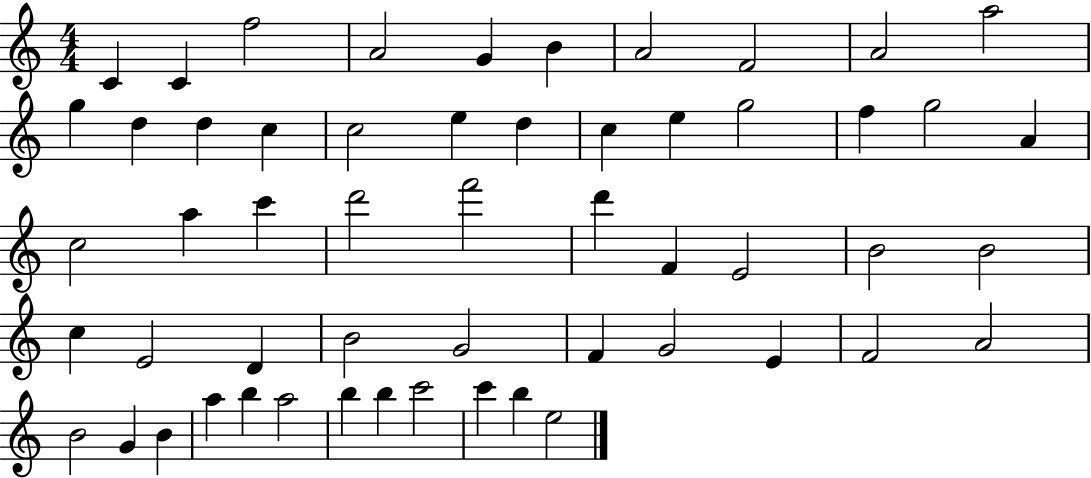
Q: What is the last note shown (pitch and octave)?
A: E5